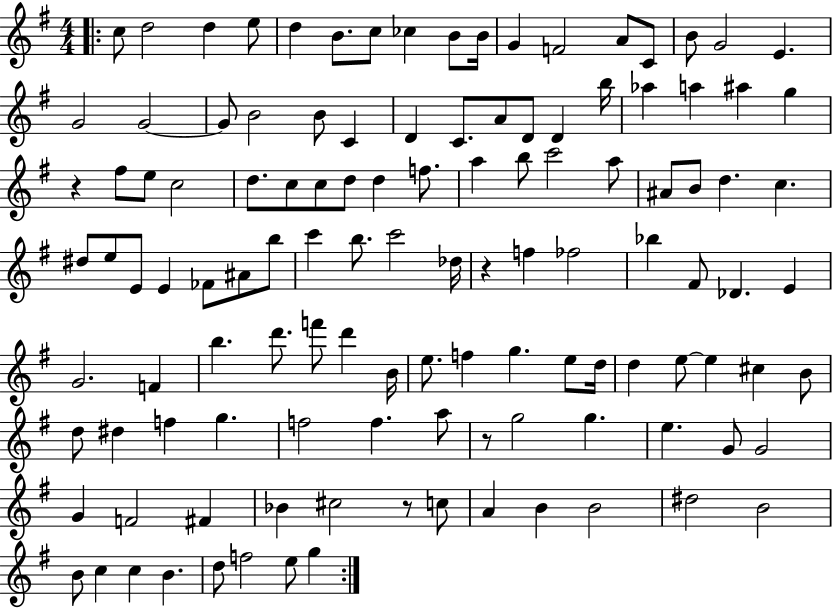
X:1
T:
M:4/4
L:1/8
K:G
|: c d4 d2 e | d2 B3/2 c _c2 B B/2 | G2 =F4 A C | B G4 E3 |
G4 G4- | G B4 B C2 | D2 C3/2 A D D2 b/2 | _a2 =a2 ^a2 g2 |
z2 f e c4 | d3/2 c c d d2 =f3/2 | a2 b c'4 a | ^A B d3 c3 |
^d e E E2 _F ^A b | c'2 b3/2 c'4 _d/2 | z2 =f2 _f4 | _b2 F _D3 E2 |
G6 =F2 | b3 d'3/2 =f' d'2 B/2 | e3/2 =f2 g3 e d/2 | d2 e- e2 ^c2 B |
d ^d2 =f2 g3 | =f4 =f3 a | z g4 g3 | e3 G G4 |
G2 =F4 ^F2 | _B2 ^c4 z =c | A2 B2 B4 | ^d4 B4 |
B c2 c2 B3 | d =f4 e g2 :|